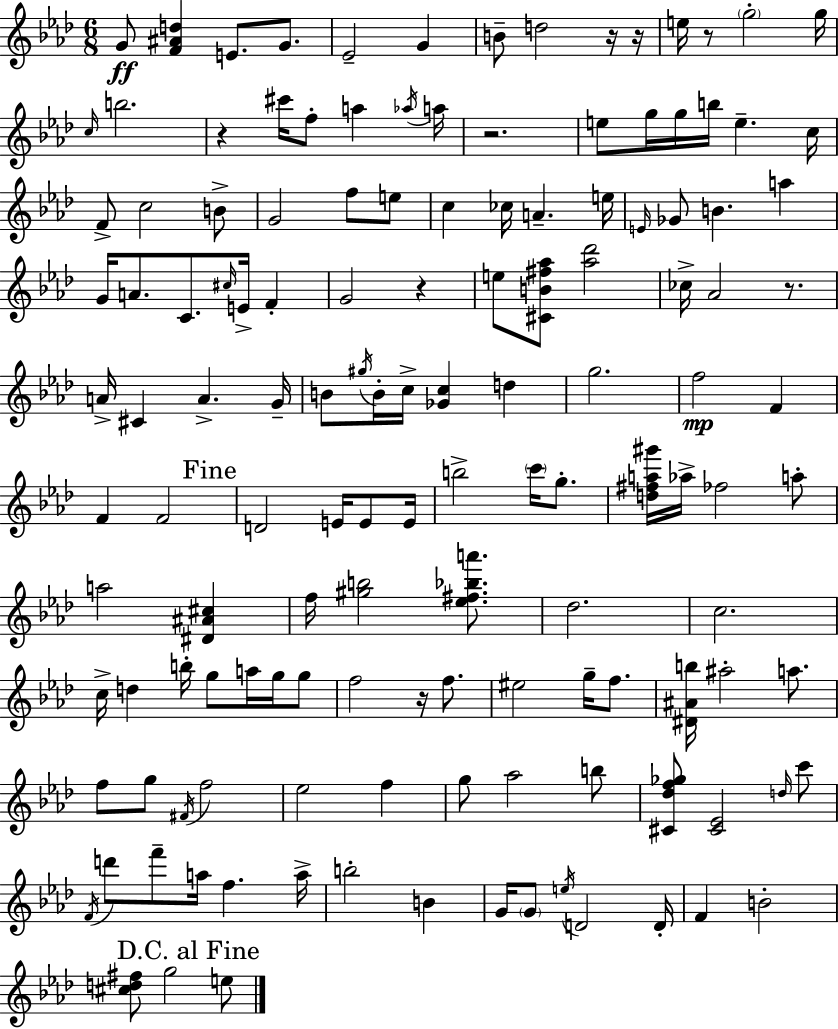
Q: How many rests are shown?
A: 8